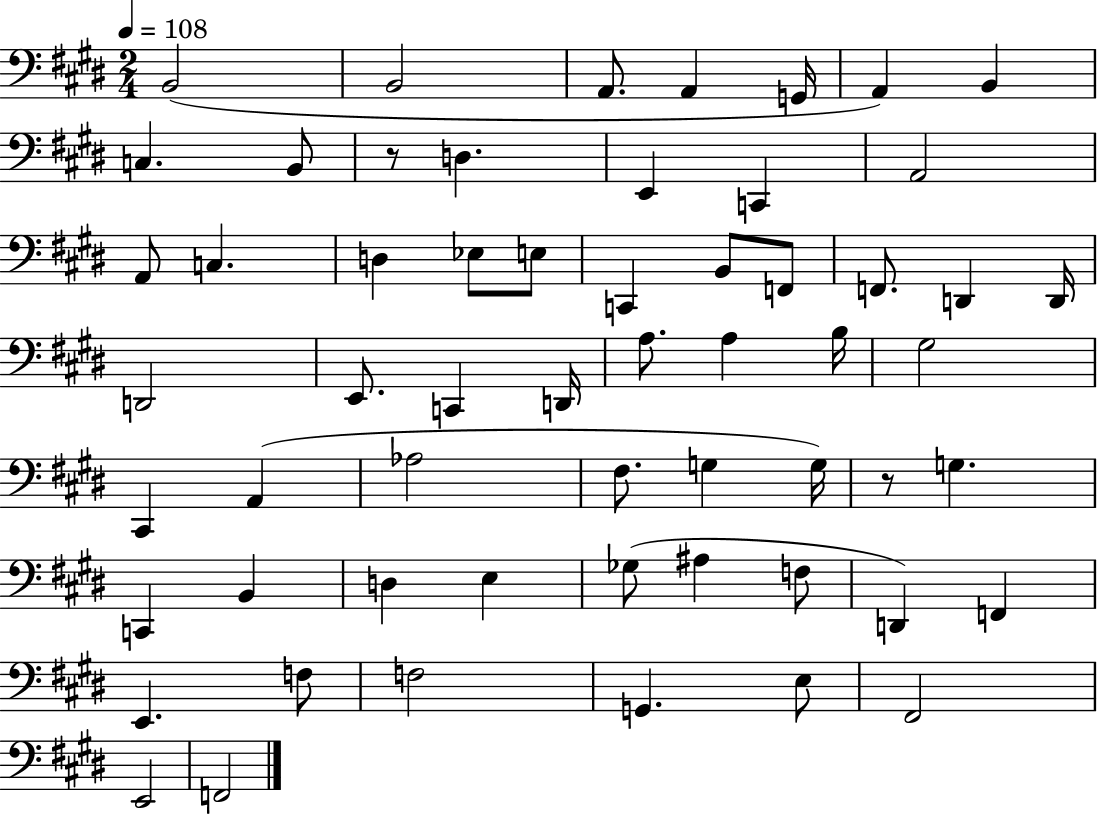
{
  \clef bass
  \numericTimeSignature
  \time 2/4
  \key e \major
  \tempo 4 = 108
  b,2( | b,2 | a,8. a,4 g,16 | a,4) b,4 | \break c4. b,8 | r8 d4. | e,4 c,4 | a,2 | \break a,8 c4. | d4 ees8 e8 | c,4 b,8 f,8 | f,8. d,4 d,16 | \break d,2 | e,8. c,4 d,16 | a8. a4 b16 | gis2 | \break cis,4 a,4( | aes2 | fis8. g4 g16) | r8 g4. | \break c,4 b,4 | d4 e4 | ges8( ais4 f8 | d,4) f,4 | \break e,4. f8 | f2 | g,4. e8 | fis,2 | \break e,2 | f,2 | \bar "|."
}